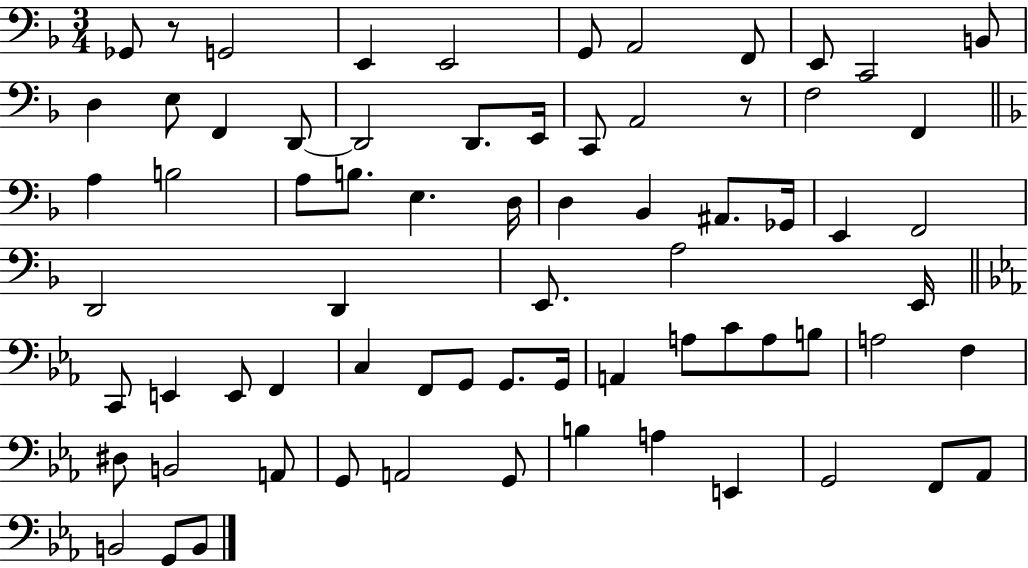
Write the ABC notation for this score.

X:1
T:
M:3/4
L:1/8
K:F clef=bass
_G,, z =G,,4 | E,,2 E,,4 | G,, A,,4 F,, | E,, C,,4 =B,, |
D,2 E, F,,2 D,,- | D,,4 D,,3/2 E,,/2 | C,, A,,4 z | F,4 F,,2 ||
K:Dm clef=bass
A,2 =B,4 | A, =B,3/2 E,3 D,/2 | D,2 B,,2 ^A,,3/2 _G,,/2 | E,,2 F,,4 |
D,,4 D,,2 | E,,3/2 A,4 E,,/2 ||
K:Eb clef=bass
C,, =E,,2 =E,, F,,2 | C,2 F,, G,, G,,3/2 G,,/2 | =A,,2 =A, C =A, =B, | =A,4 F,2 |
^D, =B,,4 =A,, | G,, =A,,4 G,, | =B,2 =A,2 =E,,2 | G,,4 F,, A,, |
=B,,4 G,, =B,, |]